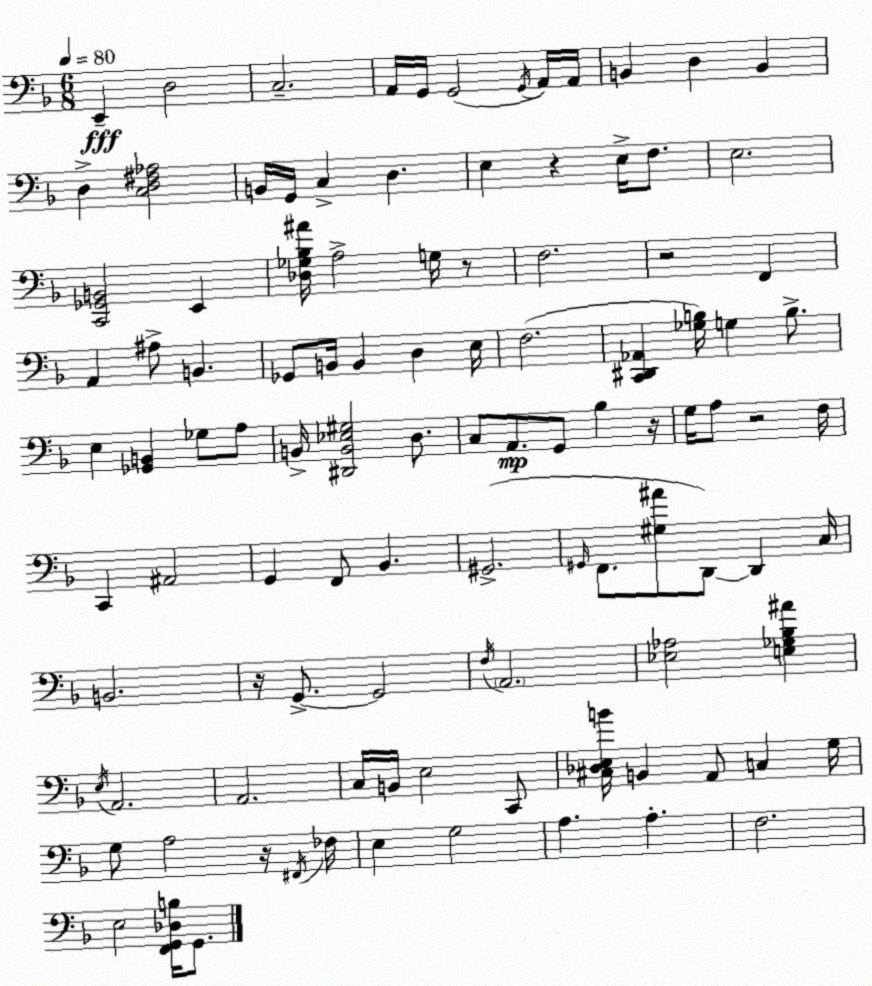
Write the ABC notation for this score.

X:1
T:
M:6/8
L:1/8
Q:1/4=80
K:Dm clef=bass
!fff!!tenuto!E,,2 D,4 | !tenuto!C,6 | A,,/2 G,,/2 (G,,4 {/G,,/2} A,,/2) A,,/2 | =B,,2 D,2 =B,,2 |
!accent!D,2 [C,D,^F,_A,]4 | =B,,/2 G,,/2 !accent!C,2 D,3 | E,2 z2 !accent!E,/2 F,3/2 | E,6 |
[C,,_G,,=B,,]4 E,,2 | [_D,_G,B,^A]/2 !accent!=A,4 =G,/2 z | F,6 | z4 F,,2 |
A,,2 !accent!^A, =B,,3 | _G,, =B,,/2 =B,,2 D,2 E,/2 | (F,6 | [C,,^D,,_A,,]2 [_G,=B,]/2) =G,2 !accent!=B,3/2 |
E,2 [_G,,=B,,]2 _G, A, | !accent!=B,,/2 [^D,,=B,,_E,^G,]4 =D,3/2 | C, !mp!A,,3/2 G,, B,2 z/2 | G,/2 A, z4 F,/2 |
C,,2 ^A,,4 | G,,2 F,, B,,3 | (!accent!^G,,6 | {^G,,/2} F,,3/2 [^G,^A] D,,-) D,,2 C,/2 |
=B,,6 | z/2 !accent!G,,3/2- G,,4 | {/F,/2} A,,6 | [_E,_A,]4 [=E,_G,B,^A]2 |
{/E,/2} A,,6 | A,,6 | C,/2 =B,,/2 E,4 C,, | [^C,_D,E,=B]/2 =B,,2 A,, =C,2 G,/2 |
G, A,4 z/2 {/^F,,/2} _F,/2 | E,2 G,4 | A,3 .A,3 | F,6 |
E,4 [F,,G,,_D,=B,]/2 G,,3/2 |]